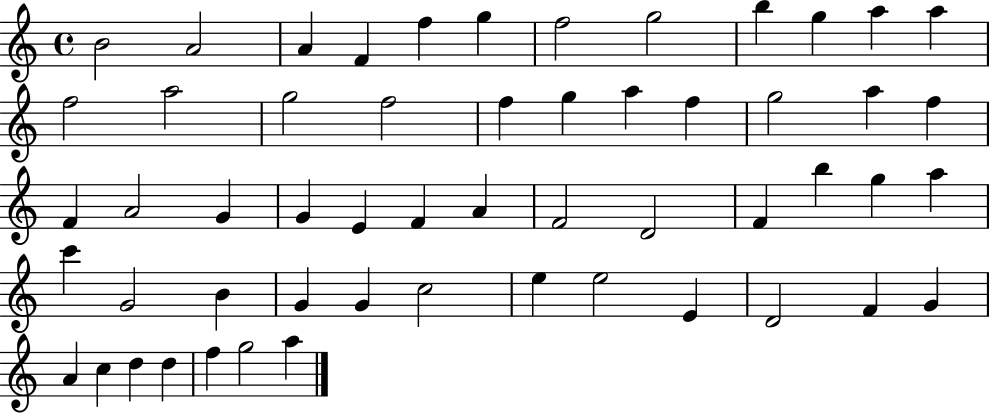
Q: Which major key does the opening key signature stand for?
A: C major